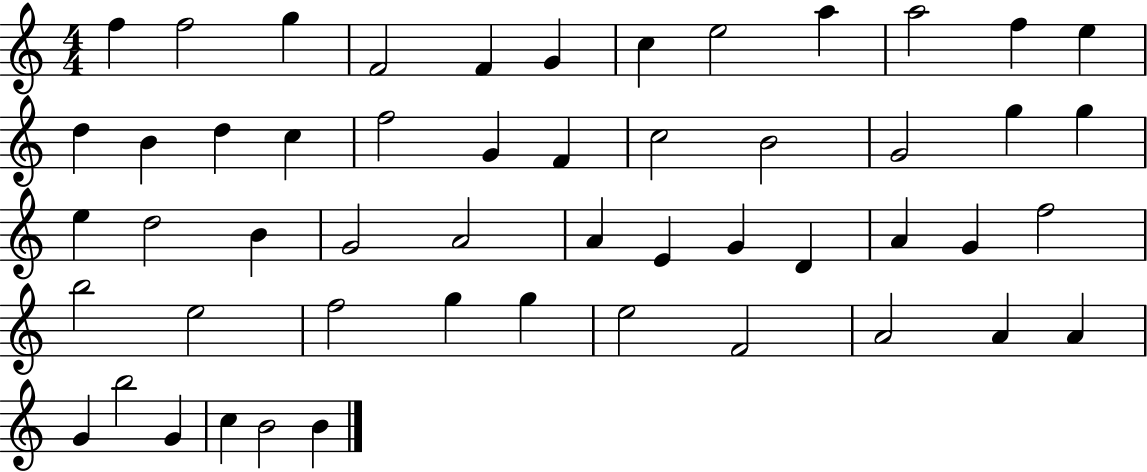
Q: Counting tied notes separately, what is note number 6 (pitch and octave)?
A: G4